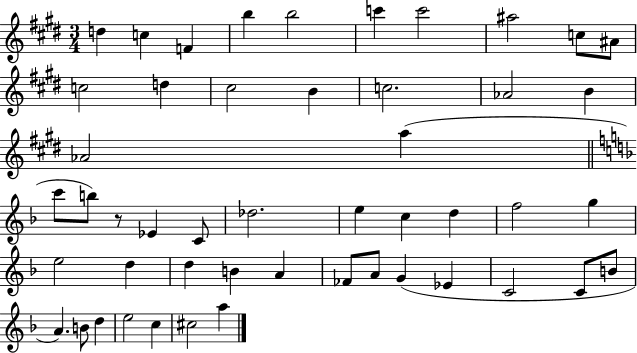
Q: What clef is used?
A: treble